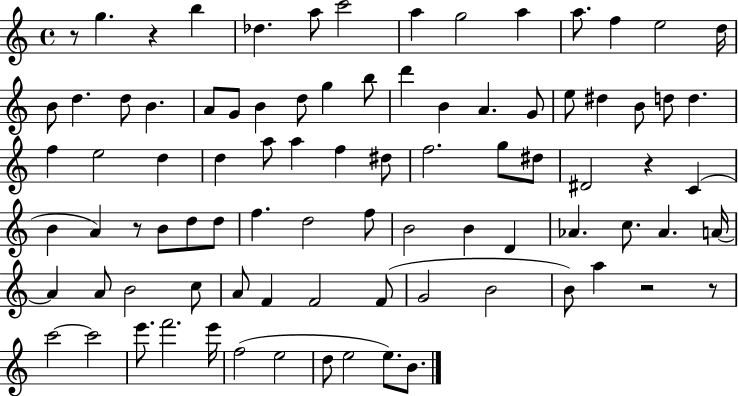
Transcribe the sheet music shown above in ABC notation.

X:1
T:
M:C
L:1/8
K:C
z g3 z2 b2 | _d3 a c'4 | a2 g4 a2 | a3/2 f2 e4 d/2 |
B d3 d B3 | A G B2 d g2 b | d'2 B2 A3 G | e ^d2 B =d =d3 |
f2 e4 d2 | d2 a a2 f2 ^d | f6 g ^d | ^D4 z2 (C2 |
B2 A2) z B d d | f3 d4 f | B4 B2 D2 | _A3 c3/2 _A3 =A/2- |
A2 A B4 c | A F2 F4 (F | G4 B4 | B) a2 z4 z |
c'4- c'4 | e'3/2 f'6 e'/2 | (f4 e4 | d e4 e3/2) B3/2 |]